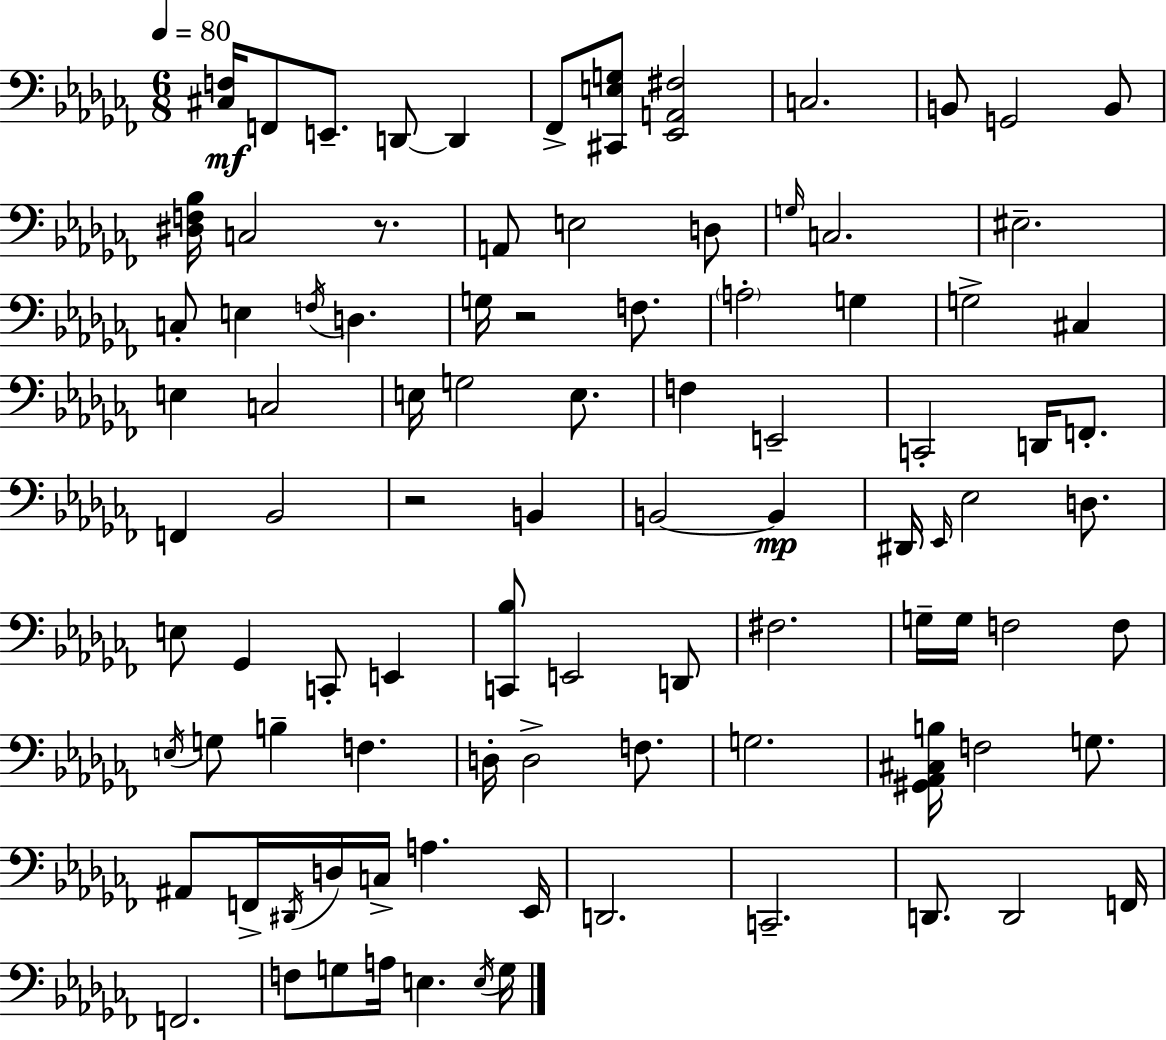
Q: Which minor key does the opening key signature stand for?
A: Ab minor